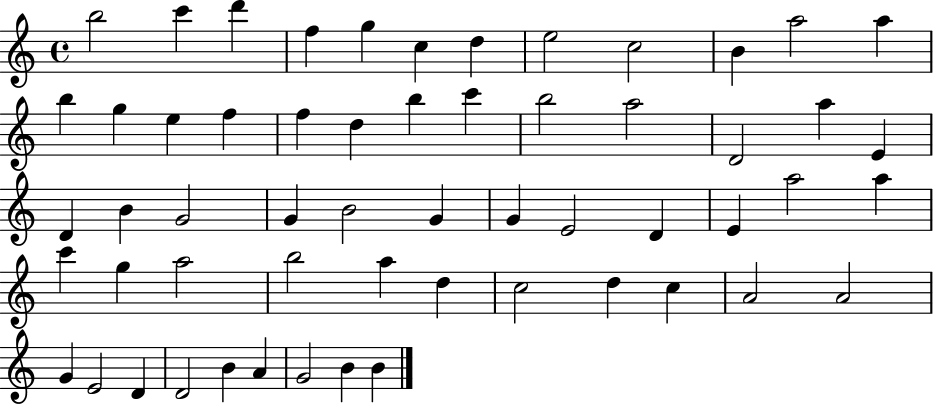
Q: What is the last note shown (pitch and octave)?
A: B4